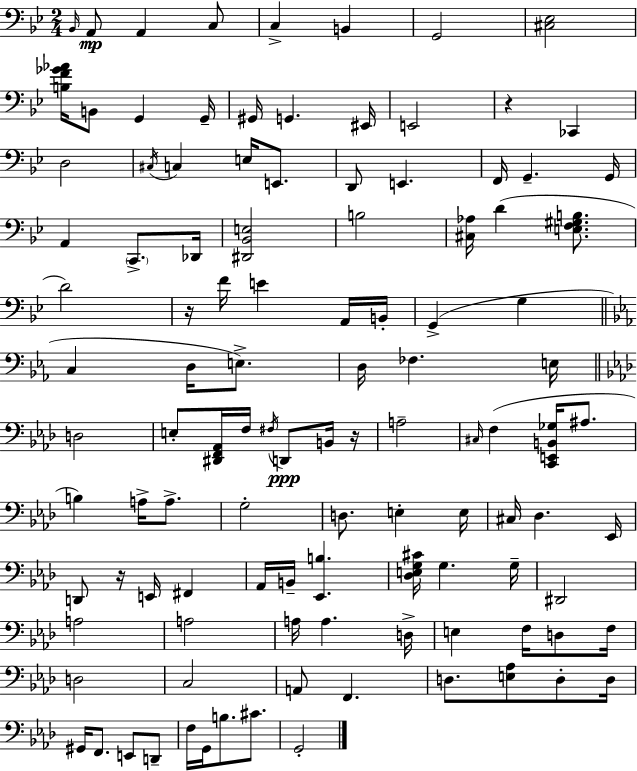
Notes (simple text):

{Bb2/s} A2/e A2/q C3/e C3/q B2/q G2/h [C#3,Eb3]/h [B3,F4,Gb4,Ab4]/s B2/e G2/q G2/s G#2/s G2/q. E#2/s E2/h R/q Cb2/q D3/h {C#3/s} C3/q E3/s E2/e. D2/e E2/q. F2/s G2/q. G2/s A2/q C2/e. Db2/s [D#2,Bb2,E3]/h B3/h [C#3,Ab3]/s D4/q [E3,F3,G#3,B3]/e. D4/h R/s F4/s E4/q A2/s B2/s G2/q G3/q C3/q D3/s E3/e. D3/s Fb3/q. E3/s D3/h E3/e [D#2,F2,Ab2]/s F3/s {F#3/s} D2/e B2/s R/s A3/h {C#3/s} F3/q [C2,E2,B2,Gb3]/s A#3/e. B3/q A3/s A3/e. G3/h D3/e. E3/q E3/s C#3/s Db3/q. Eb2/s D2/e R/s E2/s F#2/q Ab2/s B2/s [Eb2,B3]/q. [Db3,E3,G3,C#4]/s G3/q. G3/s D#2/h A3/h A3/h A3/s A3/q. D3/s E3/q F3/s D3/e F3/s D3/h C3/h A2/e F2/q. D3/e. [E3,Ab3]/e D3/e D3/s G#2/s F2/e. E2/e D2/e F3/s G2/s B3/e. C#4/e. G2/h